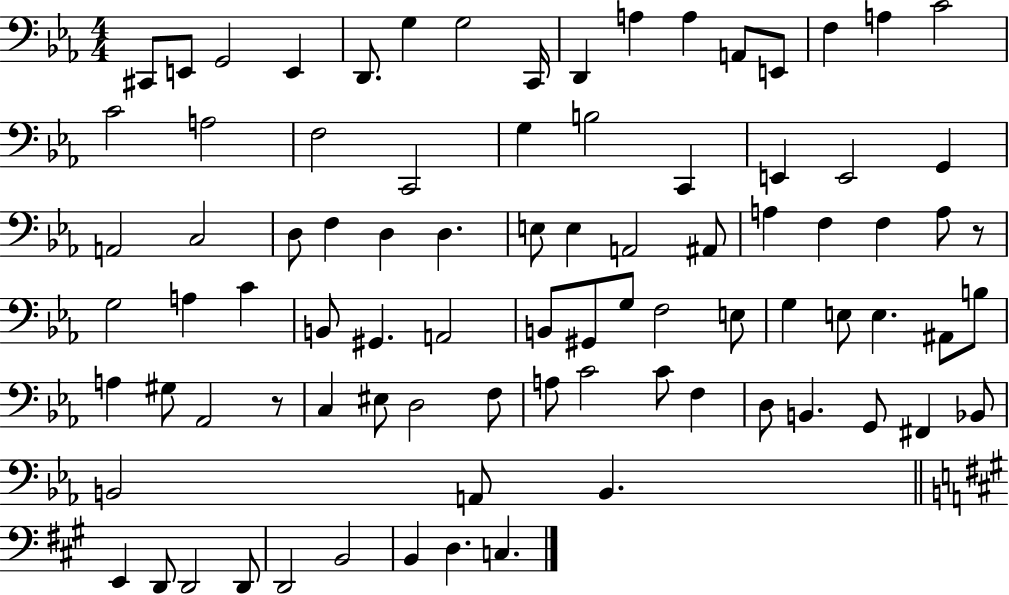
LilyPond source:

{
  \clef bass
  \numericTimeSignature
  \time 4/4
  \key ees \major
  cis,8 e,8 g,2 e,4 | d,8. g4 g2 c,16 | d,4 a4 a4 a,8 e,8 | f4 a4 c'2 | \break c'2 a2 | f2 c,2 | g4 b2 c,4 | e,4 e,2 g,4 | \break a,2 c2 | d8 f4 d4 d4. | e8 e4 a,2 ais,8 | a4 f4 f4 a8 r8 | \break g2 a4 c'4 | b,8 gis,4. a,2 | b,8 gis,8 g8 f2 e8 | g4 e8 e4. ais,8 b8 | \break a4 gis8 aes,2 r8 | c4 eis8 d2 f8 | a8 c'2 c'8 f4 | d8 b,4. g,8 fis,4 bes,8 | \break b,2 a,8 b,4. | \bar "||" \break \key a \major e,4 d,8 d,2 d,8 | d,2 b,2 | b,4 d4. c4. | \bar "|."
}